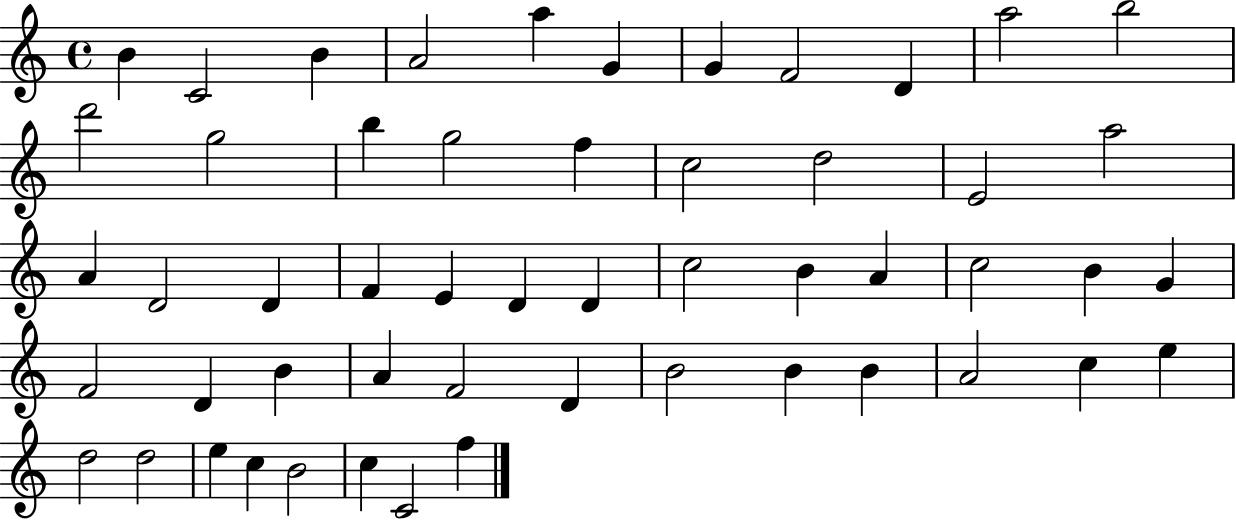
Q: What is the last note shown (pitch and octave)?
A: F5